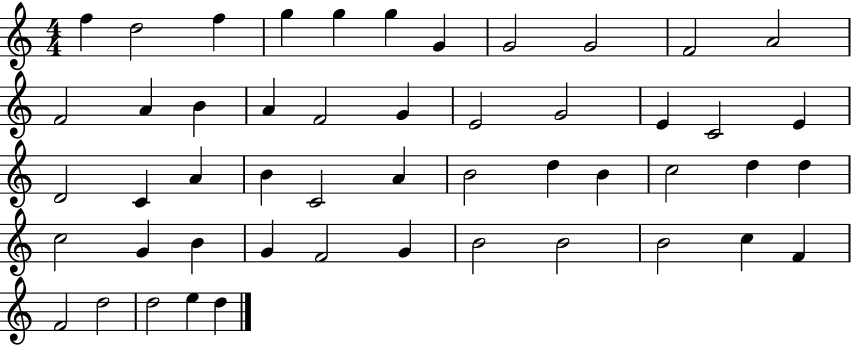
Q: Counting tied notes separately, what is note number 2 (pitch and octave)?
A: D5